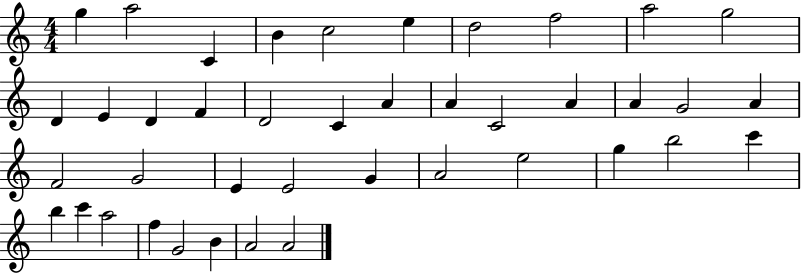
X:1
T:
M:4/4
L:1/8
K:C
g2 a4 C2 | B2 c4 e2 | d4 f4 | a4 g4 |
D2 E2 D2 F2 | D4 C2 A2 | A2 C4 A2 | A2 G4 A2 |
F4 G4 | E2 E4 G2 | A4 e4 | g2 b4 c'2 |
b2 c'2 a4 | f2 G4 B2 | A4 A4 |]